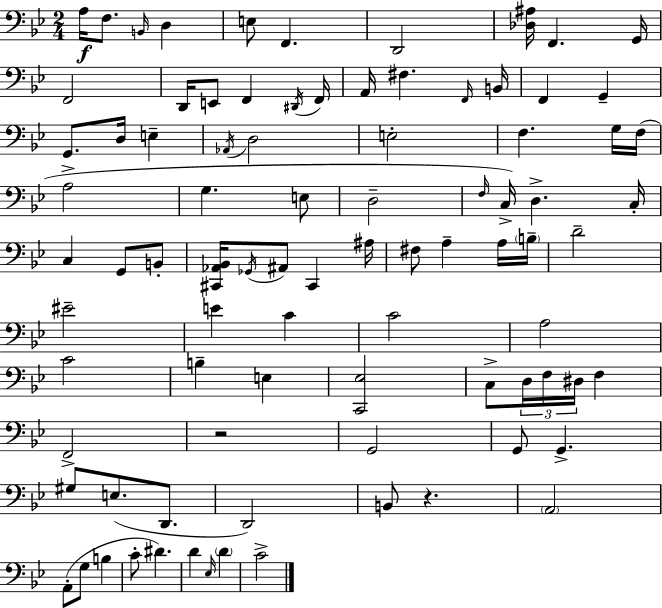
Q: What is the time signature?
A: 2/4